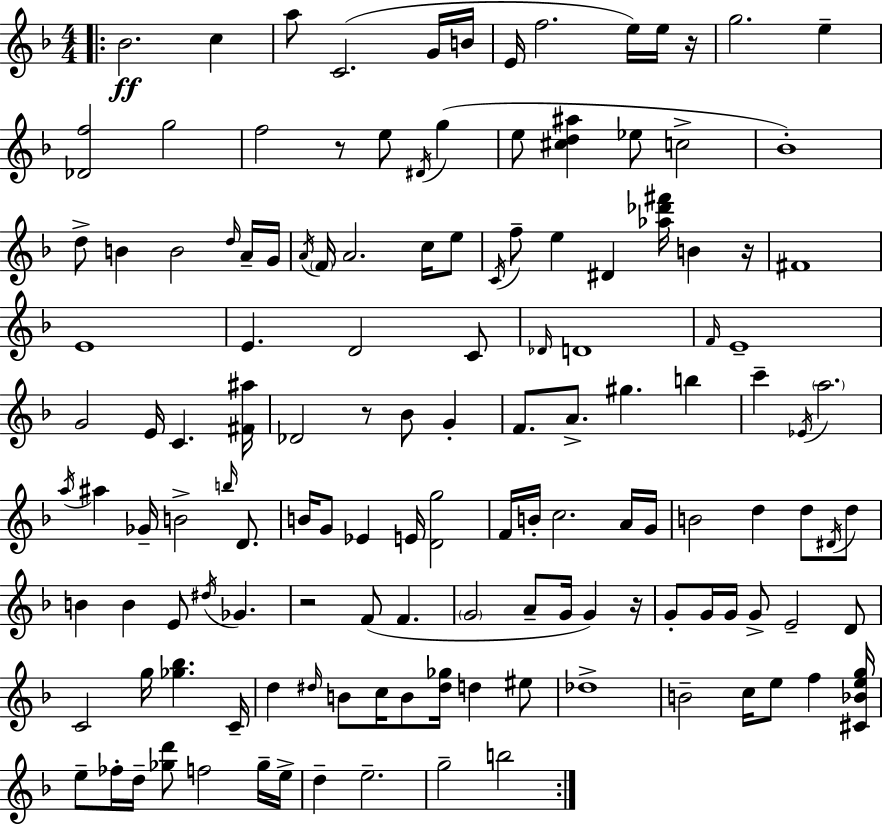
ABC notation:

X:1
T:
M:4/4
L:1/8
K:Dm
|: !ff!B6 c2 | a (C6 G/2 =B/2 | E/2 f6 e/2) e/2 z/2 | g6 !tenuto!e2 |
[_Df]4 g4 | f4 z e {/^D/2} (g2 | e [^cd^a]2 _e !accent!=c4 | .B8) |
!accent!d =B2 =B4 {d/2} !tenuto!A/2 G/2 | {/A/2} F/2 A6 c/2 e | {/C/2} !tenuto!f e2 ^D2 [_a_d'^f']/2 =B2 z/2 | ^F8 |
E8 | E3 D4 C | {_D/2} =D8 | {F/2} !tenuto!E8 |
G4 E/2 C3 [^F^a]/2 | _D4 z B .G2 | F3/2 !accent!A3/2 ^g3 =b2 | !tenuto!c'2 {/_E/2} a6 |
{/a/2} ^a2 !tenuto!_G/2 !accent!=B4 {=b/2} D3/2 | =B/2 G _E2 =E/2 [Dg]4 | F/2 .=B/2 c6 A/2 G/2 | =B4 d2 d {/^D/2} =d |
=B2 =B2 E {/^d/2} _G3 | z4 (F F3 | G4 !tenuto!A G/2 G2) z/2 | .G G/2 G/2 !accent!G !tenuto!E4 D |
C4 g/2 [_gb]3 !tenuto!C/2 | d2 {^d/2} =B c/2 =B [^d_g]/2 =d2 ^e | !accent!_d8 | !tenuto!=B4 c/2 e f2 [^C_Beg]/2 |
!tenuto!e ._f/2 !tenuto!d/2 [_gd'] =f4 !tenuto!_g/2 !accent!e/2 | !tenuto!d2 !tenuto!e6 | !tenuto!g4 =b4 :|